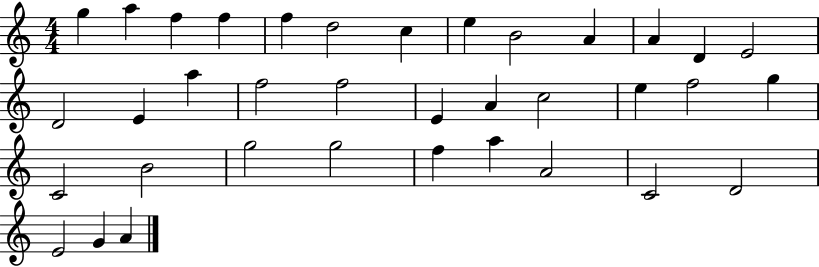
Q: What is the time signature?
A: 4/4